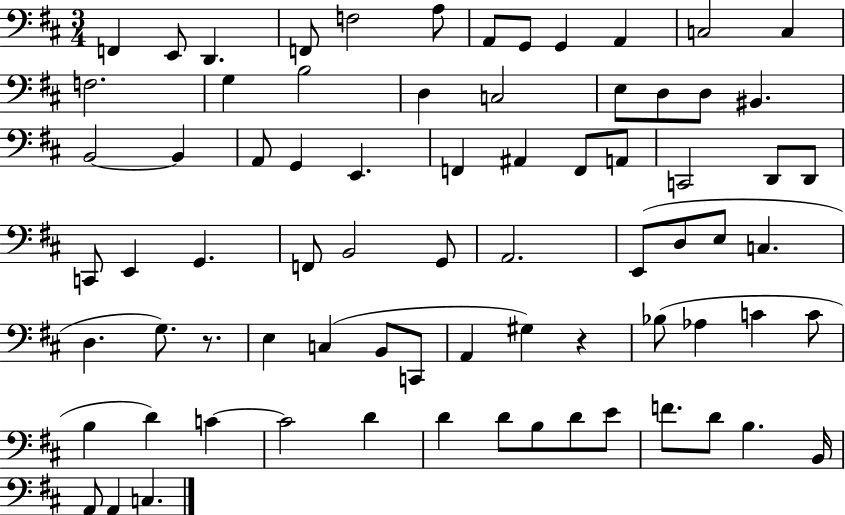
X:1
T:
M:3/4
L:1/8
K:D clef=bass
=F,,2 E,, D,,3 | =F,, =F,4 A, | A,, G,, G,,2 A,,2 | =C,4 =C,2 |
=F,6 | G,2 B,4 | D,2 =C,4 | E, D, D, ^B,,3 |
B,,4- B,,2 | A,, G,,2 E,,3 | =F,,2 ^A,,2 =F,, =A,, | =C,,4 D,, D,, |
=C,, E,,2 G,,3 | =F,, B,,4 G,, | A,,6 | (E,, D, E, =C,3 |
D,3 G,3/2) z3/2 | E,2 (=C,2 B,, =C,, | A,,2 ^G,2) z2 | (_B, _A,2 =C2 =C |
B,2 D2) =C2- | =C4 D2 | D2 D B, D E | =F3/2 D B,3 B,,/2 |
A,, A,,2 =C,3 |]